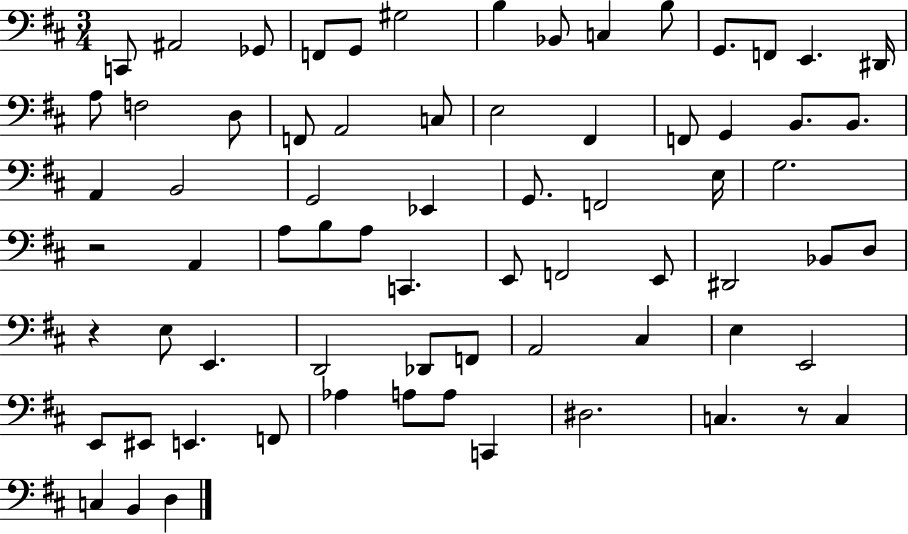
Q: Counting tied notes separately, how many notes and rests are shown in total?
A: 71